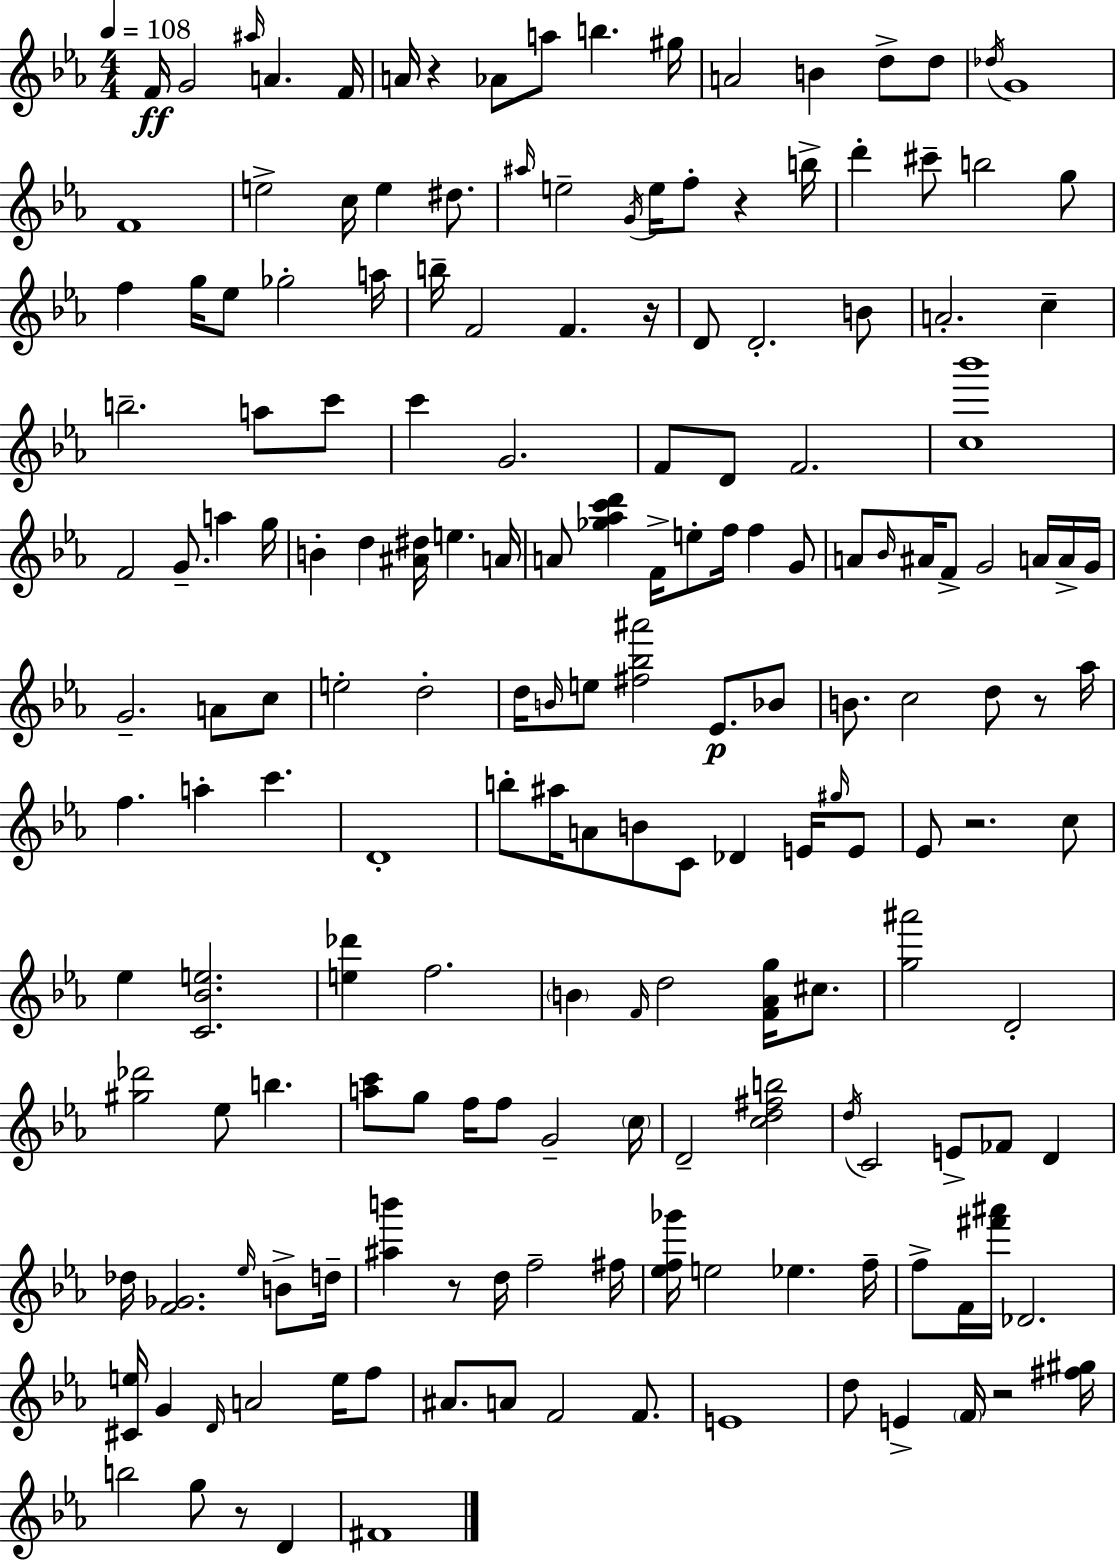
{
  \clef treble
  \numericTimeSignature
  \time 4/4
  \key ees \major
  \tempo 4 = 108
  f'16\ff g'2 \grace { ais''16 } a'4. f'16 | a'16 r4 aes'8 a''8 b''4. gis''16 | a'2 b'4 d''8-> d''8 | \acciaccatura { des''16 } g'1 | \break f'1 | e''2-> c''16 e''4 dis''8. | \grace { ais''16 } e''2-- \acciaccatura { g'16 } e''16 f''8-. r4 b''16-> | d'''4-. cis'''8-- b''2 g''8 | \break f''4 g''16 ees''8 ges''2-. a''16 | b''16-- f'2 f'4. r16 | d'8 d'2.-. b'8 | a'2.-. c''4-- | \break b''2.-- a''8 c'''8 | c'''4 g'2. | f'8 d'8 f'2. | <c'' bes'''>1 | \break f'2 g'8.-- a''4 g''16 | b'4-. d''4 <ais' dis''>16 e''4. a'16 | a'8 <ges'' aes'' c''' d'''>4 f'16-> e''8-. f''16 f''4 g'8 | a'8 \grace { bes'16 } ais'16 f'8-> g'2 a'16 a'16-> g'16 | \break g'2.-- a'8 c''8 | e''2-. d''2-. | d''16 \grace { b'16 } e''8 <fis'' bes'' ais'''>2 ees'8.\p bes'8 | b'8. c''2 d''8 r8 aes''16 | \break f''4. a''4-. c'''4. | d'1-. | b''8-. ais''16 a'8 b'8 c'8 des'4 e'16 \grace { gis''16 } e'8 | ees'8 r2. c''8 | \break ees''4 <c' bes' e''>2. | <e'' des'''>4 f''2. | \parenthesize b'4 \grace { f'16 } d''2 <f' aes' g''>16 cis''8. | <g'' ais'''>2 d'2-. | \break <gis'' des'''>2 ees''8 b''4. | <a'' c'''>8 g''8 f''16 f''8 g'2-- \parenthesize c''16 | d'2-- <c'' d'' fis'' b''>2 | \acciaccatura { d''16 } c'2 e'8-> fes'8 d'4 | \break des''16 <f' ges'>2. \grace { ees''16 } b'8-> d''16-- | <ais'' b'''>4 r8 d''16 f''2-- fis''16 | <ees'' f'' ges'''>16 e''2 ees''4. f''16-- | f''8-> f'16 <fis''' ais'''>16 des'2. | \break <cis' e''>16 g'4 \grace { d'16 } a'2 e''16 f''8 | ais'8. a'8 f'2 f'8. | e'1 | d''8 e'4-> \parenthesize f'16 r2 <fis'' gis''>16 | \break b''2 g''8 r8 d'4 | fis'1 | \bar "|."
}